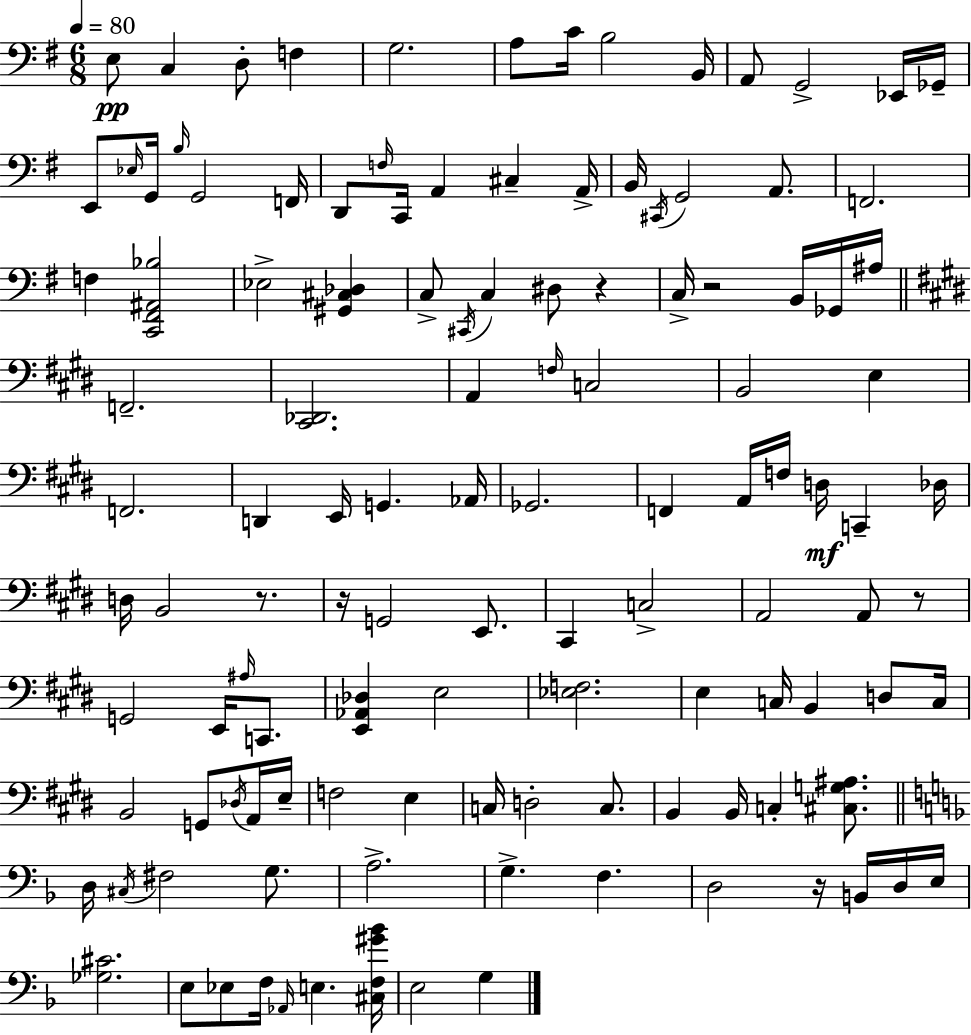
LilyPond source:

{
  \clef bass
  \numericTimeSignature
  \time 6/8
  \key g \major
  \tempo 4 = 80
  e8\pp c4 d8-. f4 | g2. | a8 c'16 b2 b,16 | a,8 g,2-> ees,16 ges,16-- | \break e,8 \grace { ees16 } g,16 \grace { b16 } g,2 f,16 | d,8 \grace { f16 } c,16 a,4 cis4-- a,16-> | b,16 \acciaccatura { cis,16 } g,2 a,8. | f,2. | \break f4 <c, fis, ais, bes>2 | ees2-> <gis, cis des>4 | c8-> \acciaccatura { cis,16 } c4 dis8 r4 | c16-> r2 b,16 ges,16 ais16 | \break \bar "||" \break \key e \major f,2.-- | <cis, des,>2. | a,4 \grace { f16 } c2 | b,2 e4 | \break f,2. | d,4 e,16 g,4. aes,16 | ges,2. | f,4 a,16 f16 d16\mf c,4-- des16 | \break d16 b,2 r8. | r16 g,2 e,8. | cis,4 c2-> | a,2 a,8 r8 | \break g,2 e,16 \grace { ais16 } c,8. | <e, aes, des>4 e2 | <ees f>2. | e4 c16 b,4 d8 c16 | \break b,2 g,8 \acciaccatura { des16 } a,16 e16-- | f2 e4 | c16 d2-. c8. | b,4 b,16 c4-. <cis g ais>8. | \break \bar "||" \break \key f \major d16 \acciaccatura { cis16 } fis2 g8. | a2.-> | g4.-> f4. | d2 r16 b,16 d16 e16 | \break <ges cis'>2. | e8 ees8 f16 \grace { aes,16 } e4. <cis f gis' bes'>16 | e2 g4 | \bar "|."
}